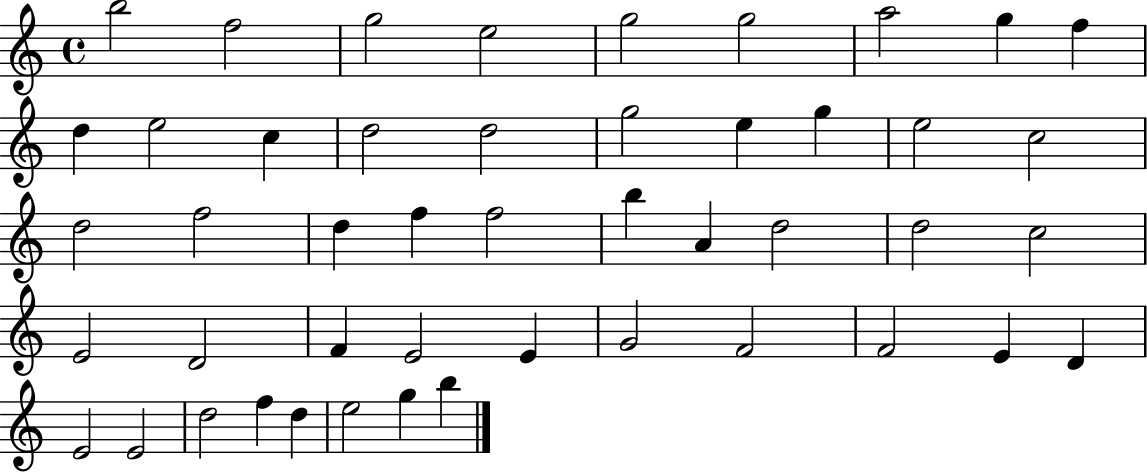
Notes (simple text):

B5/h F5/h G5/h E5/h G5/h G5/h A5/h G5/q F5/q D5/q E5/h C5/q D5/h D5/h G5/h E5/q G5/q E5/h C5/h D5/h F5/h D5/q F5/q F5/h B5/q A4/q D5/h D5/h C5/h E4/h D4/h F4/q E4/h E4/q G4/h F4/h F4/h E4/q D4/q E4/h E4/h D5/h F5/q D5/q E5/h G5/q B5/q